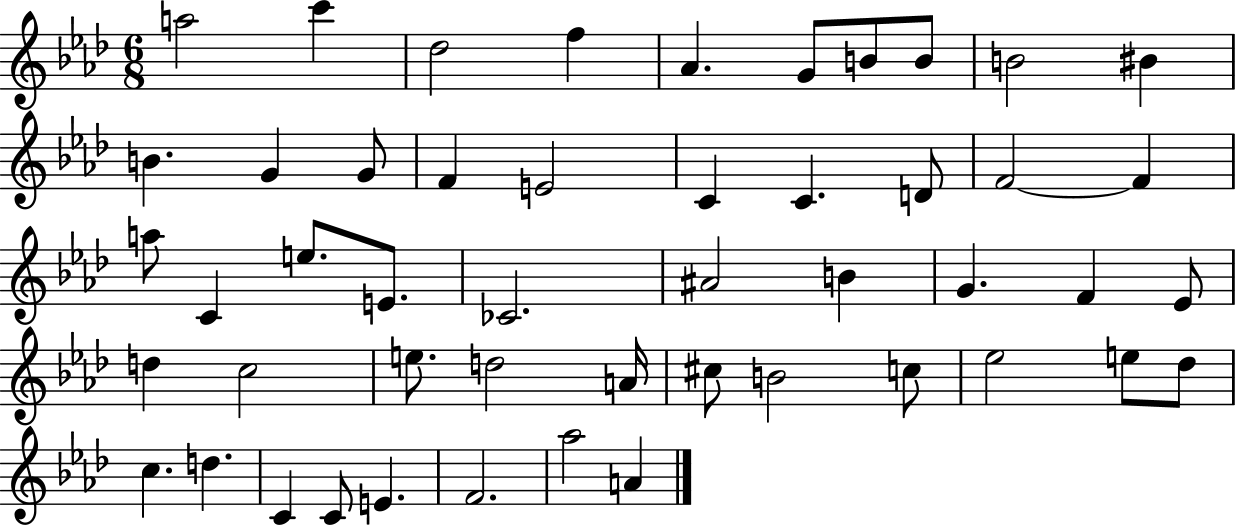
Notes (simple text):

A5/h C6/q Db5/h F5/q Ab4/q. G4/e B4/e B4/e B4/h B#4/q B4/q. G4/q G4/e F4/q E4/h C4/q C4/q. D4/e F4/h F4/q A5/e C4/q E5/e. E4/e. Cb4/h. A#4/h B4/q G4/q. F4/q Eb4/e D5/q C5/h E5/e. D5/h A4/s C#5/e B4/h C5/e Eb5/h E5/e Db5/e C5/q. D5/q. C4/q C4/e E4/q. F4/h. Ab5/h A4/q